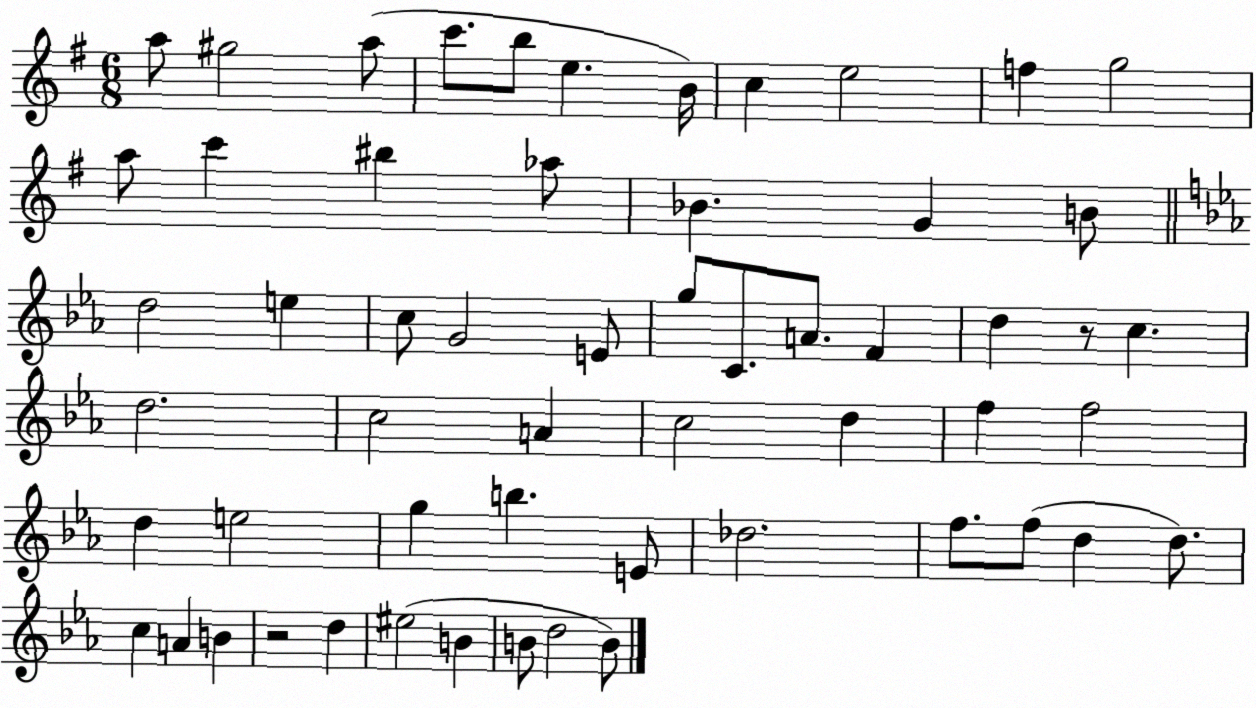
X:1
T:
M:6/8
L:1/8
K:G
a ^g4 (a | c'3/2 b e3 B/2) | c2 e4 | =f2 g4 |
a c'2 ^b2 _a | _B3 G2 =B ||
K:Cm
d4 =e2 | c G4 =E | g C3/2 =A3/2 F2 | d2 z c3 |
d6 | c4 =A2 | c4 d2 | f2 f4 |
d2 =e4 | g2 =b3 =E | _d6 | f3/2 (f d2 d3/2) |
c2 =A2 =B2 | z4 d2 | (^e4 =B2 | =B d4 =B) |]